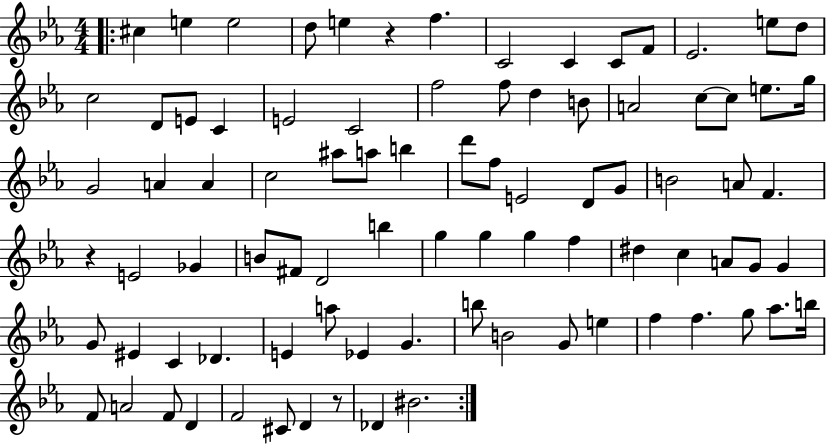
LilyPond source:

{
  \clef treble
  \numericTimeSignature
  \time 4/4
  \key ees \major
  \repeat volta 2 { \bar ".|:" cis''4 e''4 e''2 | d''8 e''4 r4 f''4. | c'2 c'4 c'8 f'8 | ees'2. e''8 d''8 | \break c''2 d'8 e'8 c'4 | e'2 c'2 | f''2 f''8 d''4 b'8 | a'2 c''8~ c''8 e''8. g''16 | \break g'2 a'4 a'4 | c''2 ais''8 a''8 b''4 | d'''8 f''8 e'2 d'8 g'8 | b'2 a'8 f'4. | \break r4 e'2 ges'4 | b'8 fis'8 d'2 b''4 | g''4 g''4 g''4 f''4 | dis''4 c''4 a'8 g'8 g'4 | \break g'8 eis'4 c'4 des'4. | e'4 a''8 ees'4 g'4. | b''8 b'2 g'8 e''4 | f''4 f''4. g''8 aes''8. b''16 | \break f'8 a'2 f'8 d'4 | f'2 cis'8 d'4 r8 | des'4 bis'2. | }
}